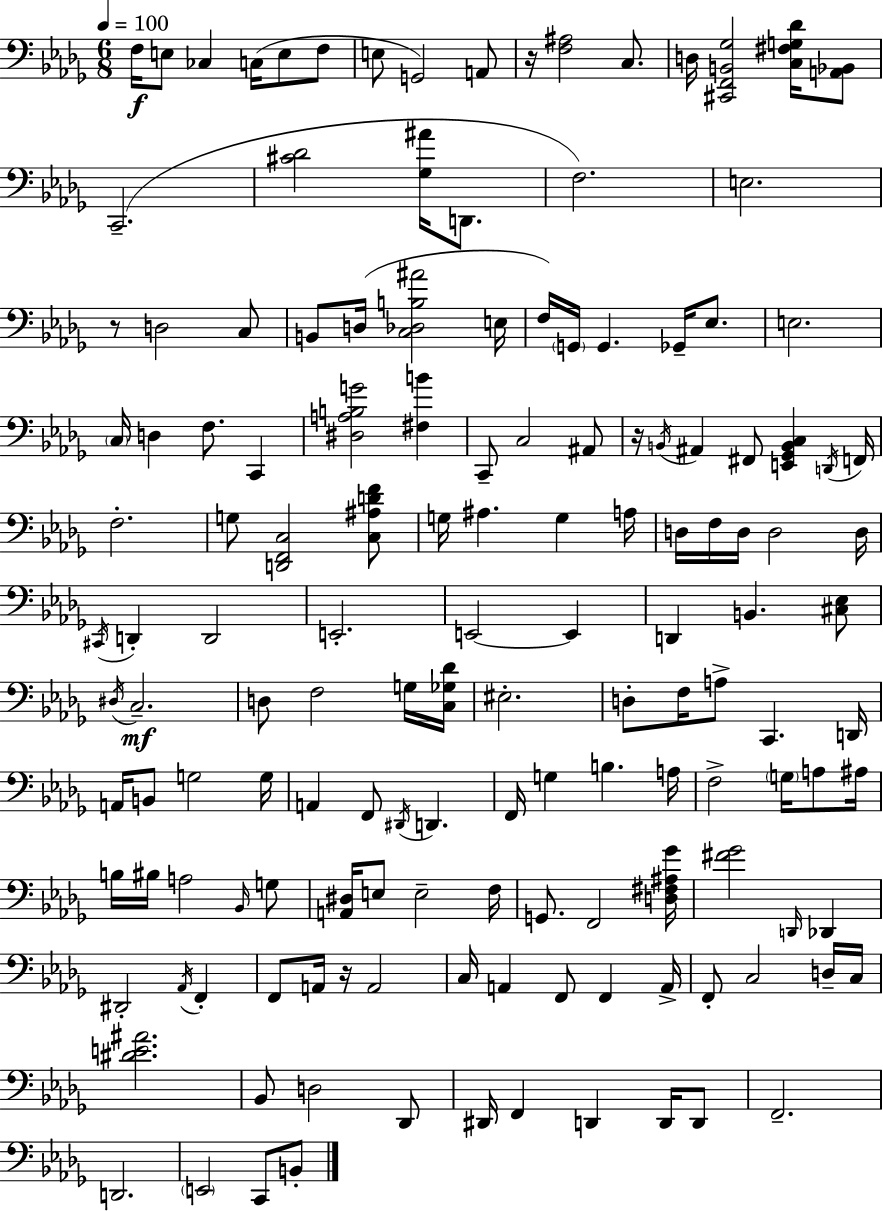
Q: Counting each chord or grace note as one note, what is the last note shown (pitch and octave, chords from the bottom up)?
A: B2